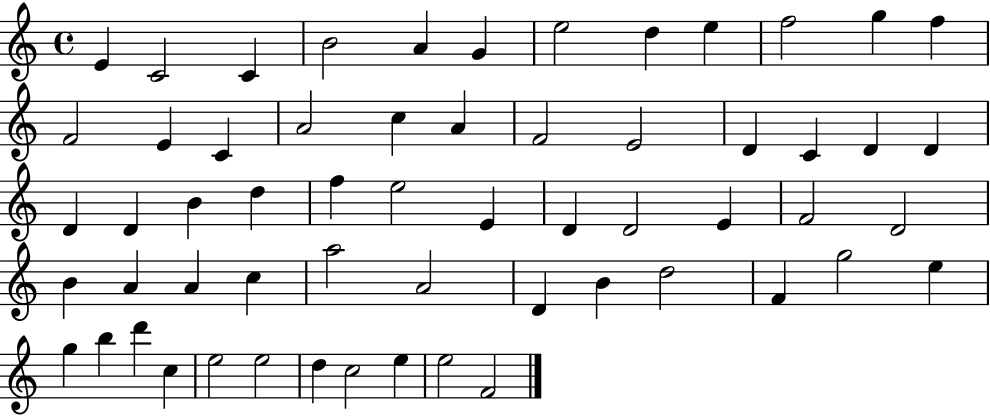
E4/q C4/h C4/q B4/h A4/q G4/q E5/h D5/q E5/q F5/h G5/q F5/q F4/h E4/q C4/q A4/h C5/q A4/q F4/h E4/h D4/q C4/q D4/q D4/q D4/q D4/q B4/q D5/q F5/q E5/h E4/q D4/q D4/h E4/q F4/h D4/h B4/q A4/q A4/q C5/q A5/h A4/h D4/q B4/q D5/h F4/q G5/h E5/q G5/q B5/q D6/q C5/q E5/h E5/h D5/q C5/h E5/q E5/h F4/h